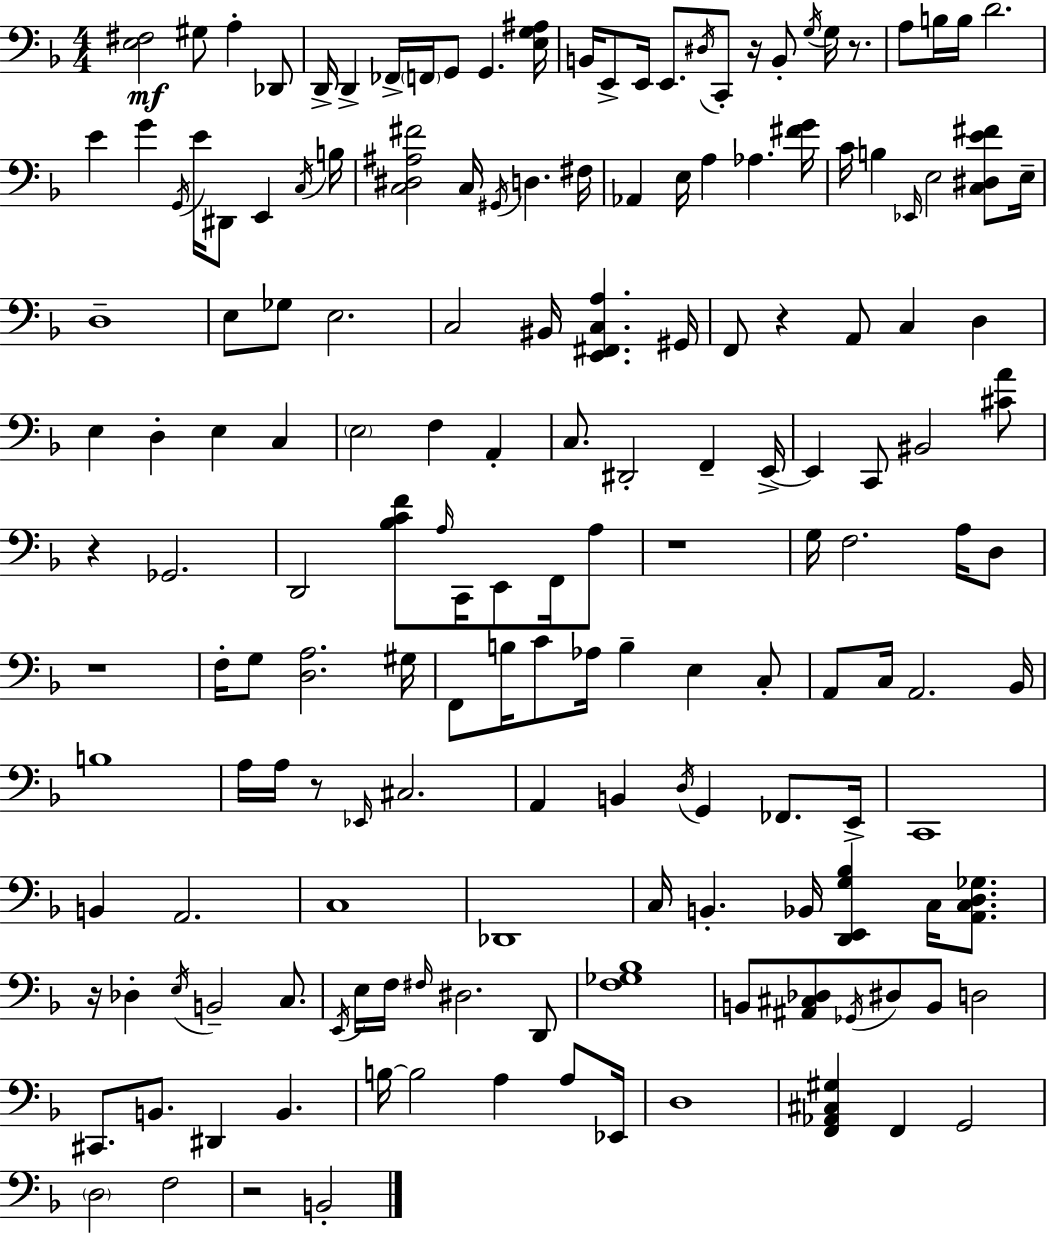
{
  \clef bass
  \numericTimeSignature
  \time 4/4
  \key d \minor
  <e fis>2\mf gis8 a4-. des,8 | d,16-> d,4-> fes,16-> \parenthesize f,16 g,8 g,4. <e g ais>16 | b,16 e,8-> e,16 e,8. \acciaccatura { dis16 } c,8-. r16 b,8-. \acciaccatura { g16 } g16 r8. | a8 b16 b16 d'2. | \break e'4 g'4 \acciaccatura { g,16 } e'16 dis,8 e,4 \acciaccatura { c16 } b16 | <c dis ais fis'>2 c16 \acciaccatura { gis,16 } d4. fis16 | aes,4 e16 a4 aes4. <fis' g'>16 | c'16 b4 \grace { ees,16 } e2 <c dis e' fis'>8 e16-- | \break d1-- | e8 ges8 e2. | c2 bis,16 <e, fis, c a>4. gis,16 | f,8 r4 a,8 c4 d4 | \break e4 d4-. e4 c4 | \parenthesize e2 f4 a,4-. | c8. dis,2-. f,4-- e,16->~ | e,4 c,8 bis,2 <cis' a'>8 | \break r4 ges,2. | d,2 <bes c' f'>8 \grace { a16 } c,16 e,8 f,16 a8 | r1 | g16 f2. a16 d8 | \break r1 | f16-. g8 <d a>2. gis16 | f,8 b16 c'8 aes16 b4-- e4 c8-. | a,8 c16 a,2. bes,16 | \break b1 | a16 a16 r8 \grace { ees,16 } cis2. | a,4 b,4 \acciaccatura { d16 } g,4 fes,8. e,16-> | c,1 | \break b,4 a,2. | c1 | des,1 | c16 b,4.-. bes,16 <d, e, g bes>4 c16 <a, c d ges>8. | \break r16 des4-. \acciaccatura { e16 } b,2-- c8. | \acciaccatura { e,16 } e16 f16 \grace { fis16 } dis2. d,8 | <f ges bes>1 | b,8 <ais, cis des>8 \acciaccatura { ges,16 } dis8 b,8 d2 | \break cis,8. b,8. dis,4 b,4. | b16~ b2 a4 a8 ees,16 | d1 | <f, aes, cis gis>4 f,4 g,2 | \break \parenthesize d2 f2 | r2 b,2-. | \bar "|."
}